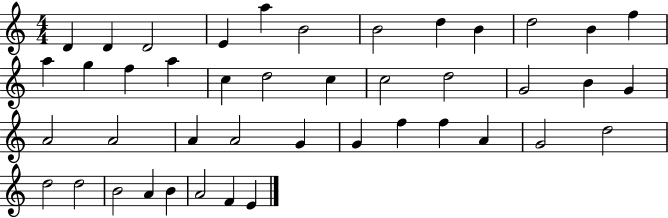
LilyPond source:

{
  \clef treble
  \numericTimeSignature
  \time 4/4
  \key c \major
  d'4 d'4 d'2 | e'4 a''4 b'2 | b'2 d''4 b'4 | d''2 b'4 f''4 | \break a''4 g''4 f''4 a''4 | c''4 d''2 c''4 | c''2 d''2 | g'2 b'4 g'4 | \break a'2 a'2 | a'4 a'2 g'4 | g'4 f''4 f''4 a'4 | g'2 d''2 | \break d''2 d''2 | b'2 a'4 b'4 | a'2 f'4 e'4 | \bar "|."
}